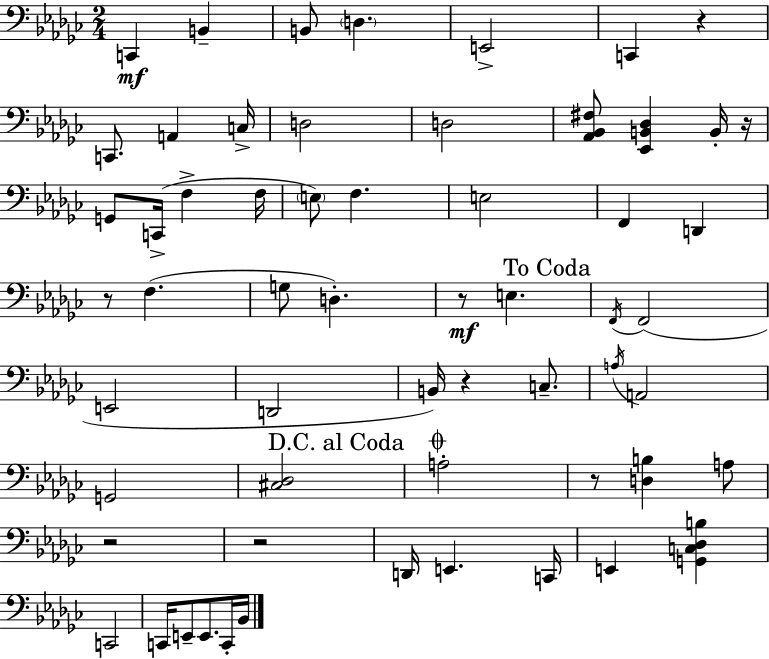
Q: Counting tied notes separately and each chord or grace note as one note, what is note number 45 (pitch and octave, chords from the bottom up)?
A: [G2,C3,Db3,B3]